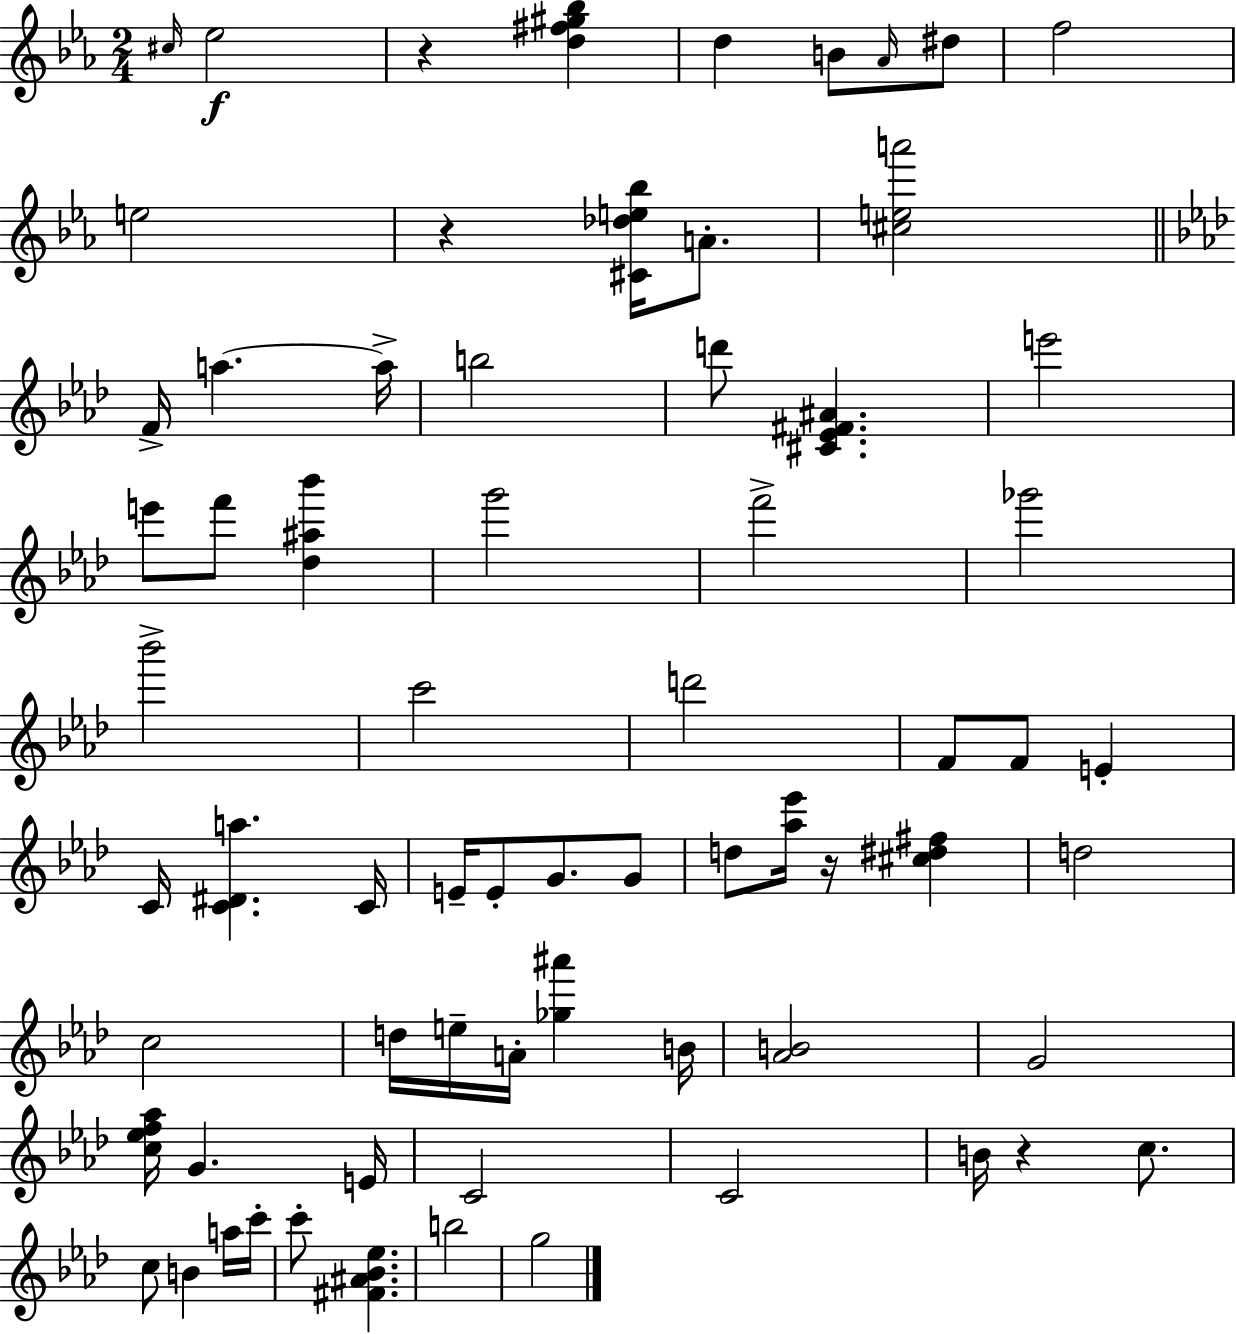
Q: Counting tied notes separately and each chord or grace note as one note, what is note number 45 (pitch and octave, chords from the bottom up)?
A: E5